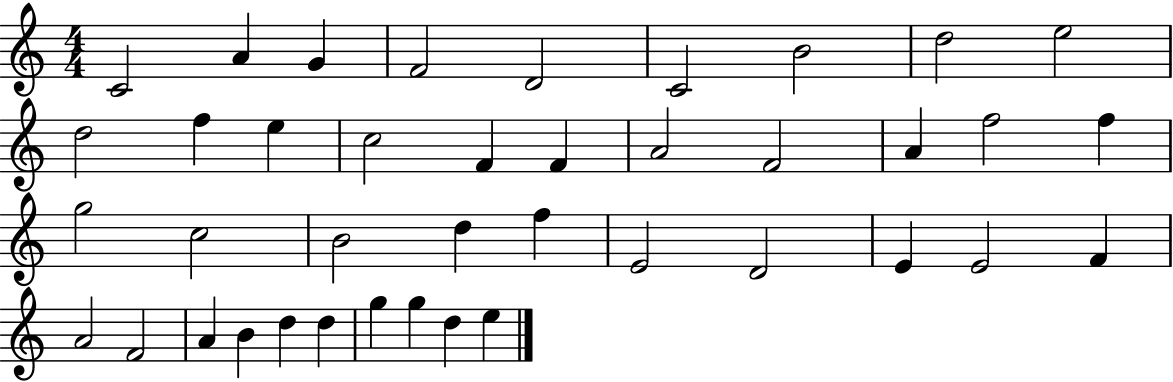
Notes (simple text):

C4/h A4/q G4/q F4/h D4/h C4/h B4/h D5/h E5/h D5/h F5/q E5/q C5/h F4/q F4/q A4/h F4/h A4/q F5/h F5/q G5/h C5/h B4/h D5/q F5/q E4/h D4/h E4/q E4/h F4/q A4/h F4/h A4/q B4/q D5/q D5/q G5/q G5/q D5/q E5/q